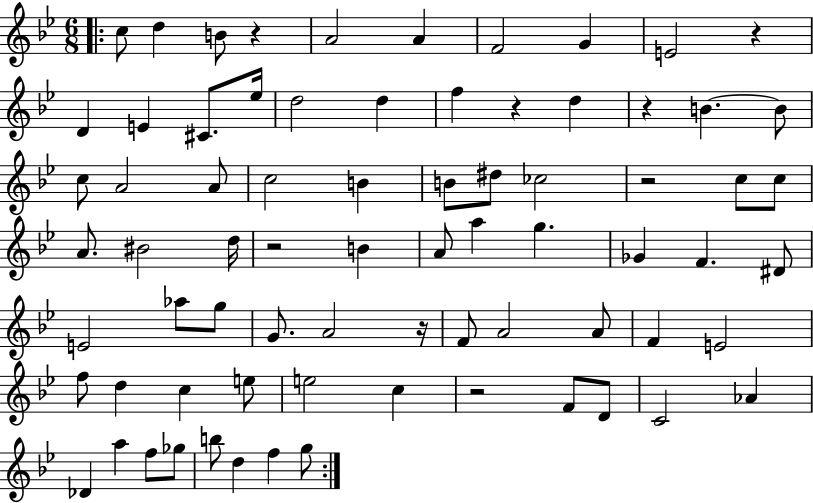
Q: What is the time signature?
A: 6/8